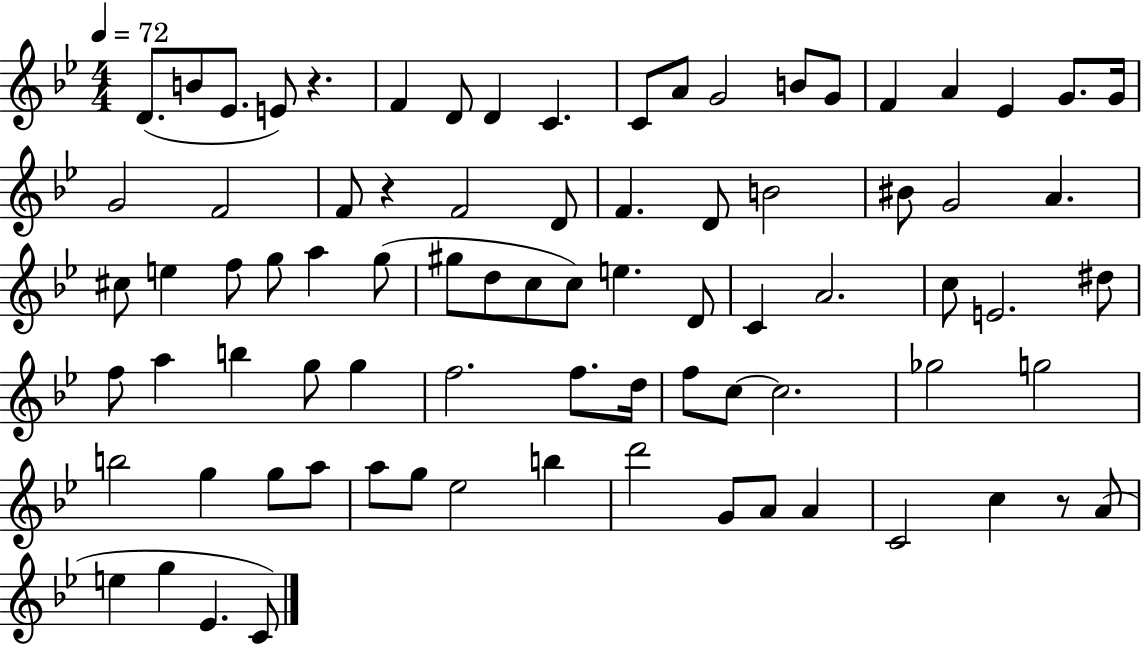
D4/e. B4/e Eb4/e. E4/e R/q. F4/q D4/e D4/q C4/q. C4/e A4/e G4/h B4/e G4/e F4/q A4/q Eb4/q G4/e. G4/s G4/h F4/h F4/e R/q F4/h D4/e F4/q. D4/e B4/h B#4/e G4/h A4/q. C#5/e E5/q F5/e G5/e A5/q G5/e G#5/e D5/e C5/e C5/e E5/q. D4/e C4/q A4/h. C5/e E4/h. D#5/e F5/e A5/q B5/q G5/e G5/q F5/h. F5/e. D5/s F5/e C5/e C5/h. Gb5/h G5/h B5/h G5/q G5/e A5/e A5/e G5/e Eb5/h B5/q D6/h G4/e A4/e A4/q C4/h C5/q R/e A4/e E5/q G5/q Eb4/q. C4/e